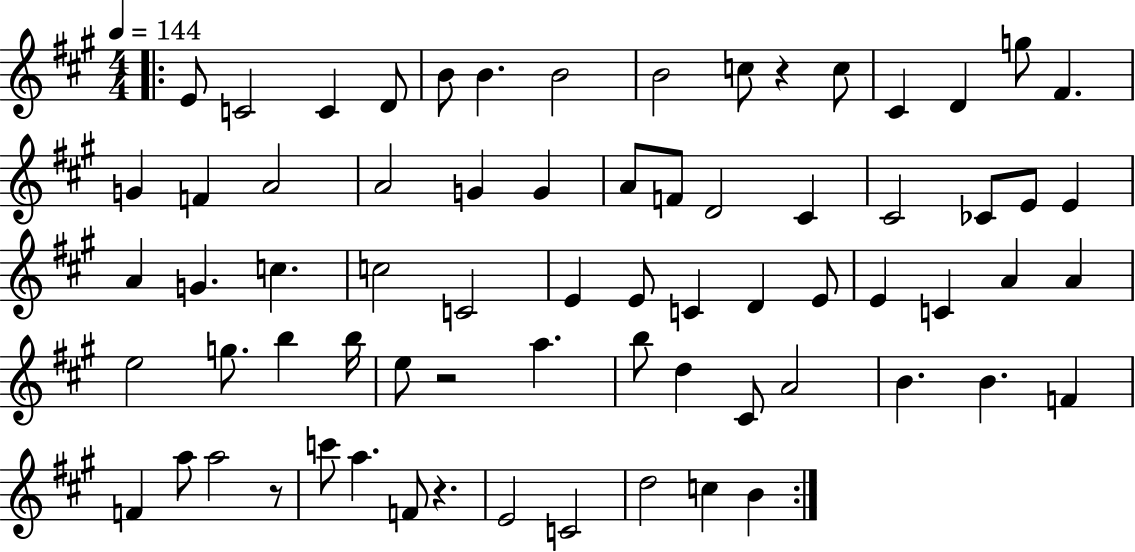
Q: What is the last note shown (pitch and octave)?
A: B4